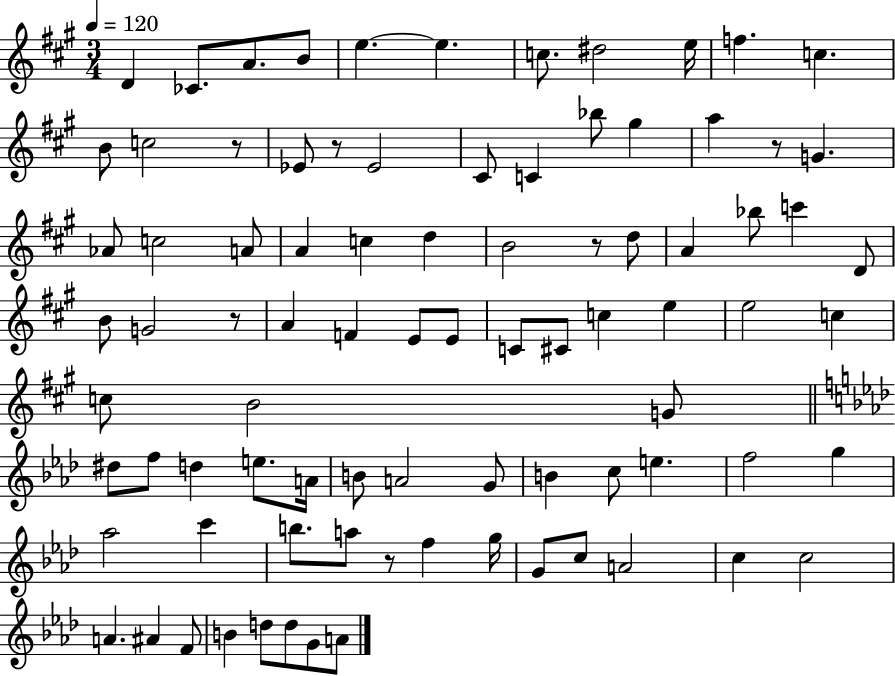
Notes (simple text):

D4/q Cb4/e. A4/e. B4/e E5/q. E5/q. C5/e. D#5/h E5/s F5/q. C5/q. B4/e C5/h R/e Eb4/e R/e Eb4/h C#4/e C4/q Bb5/e G#5/q A5/q R/e G4/q. Ab4/e C5/h A4/e A4/q C5/q D5/q B4/h R/e D5/e A4/q Bb5/e C6/q D4/e B4/e G4/h R/e A4/q F4/q E4/e E4/e C4/e C#4/e C5/q E5/q E5/h C5/q C5/e B4/h G4/e D#5/e F5/e D5/q E5/e. A4/s B4/e A4/h G4/e B4/q C5/e E5/q. F5/h G5/q Ab5/h C6/q B5/e. A5/e R/e F5/q G5/s G4/e C5/e A4/h C5/q C5/h A4/q. A#4/q F4/e B4/q D5/e D5/e G4/e A4/e